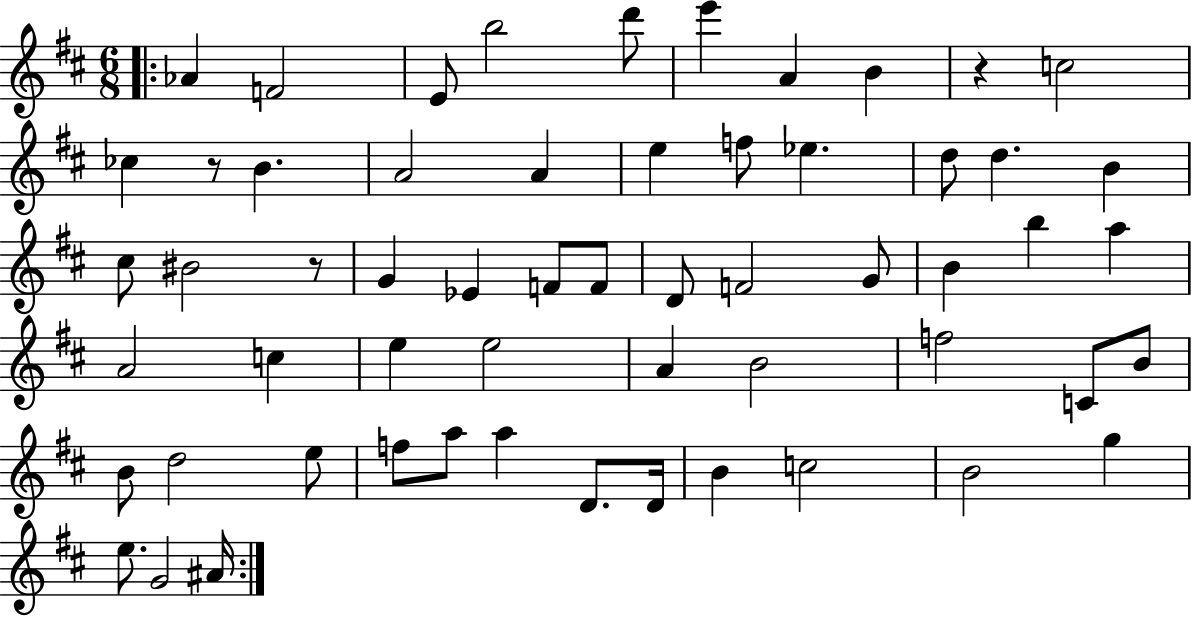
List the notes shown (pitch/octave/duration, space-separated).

Ab4/q F4/h E4/e B5/h D6/e E6/q A4/q B4/q R/q C5/h Cb5/q R/e B4/q. A4/h A4/q E5/q F5/e Eb5/q. D5/e D5/q. B4/q C#5/e B#4/h R/e G4/q Eb4/q F4/e F4/e D4/e F4/h G4/e B4/q B5/q A5/q A4/h C5/q E5/q E5/h A4/q B4/h F5/h C4/e B4/e B4/e D5/h E5/e F5/e A5/e A5/q D4/e. D4/s B4/q C5/h B4/h G5/q E5/e. G4/h A#4/s